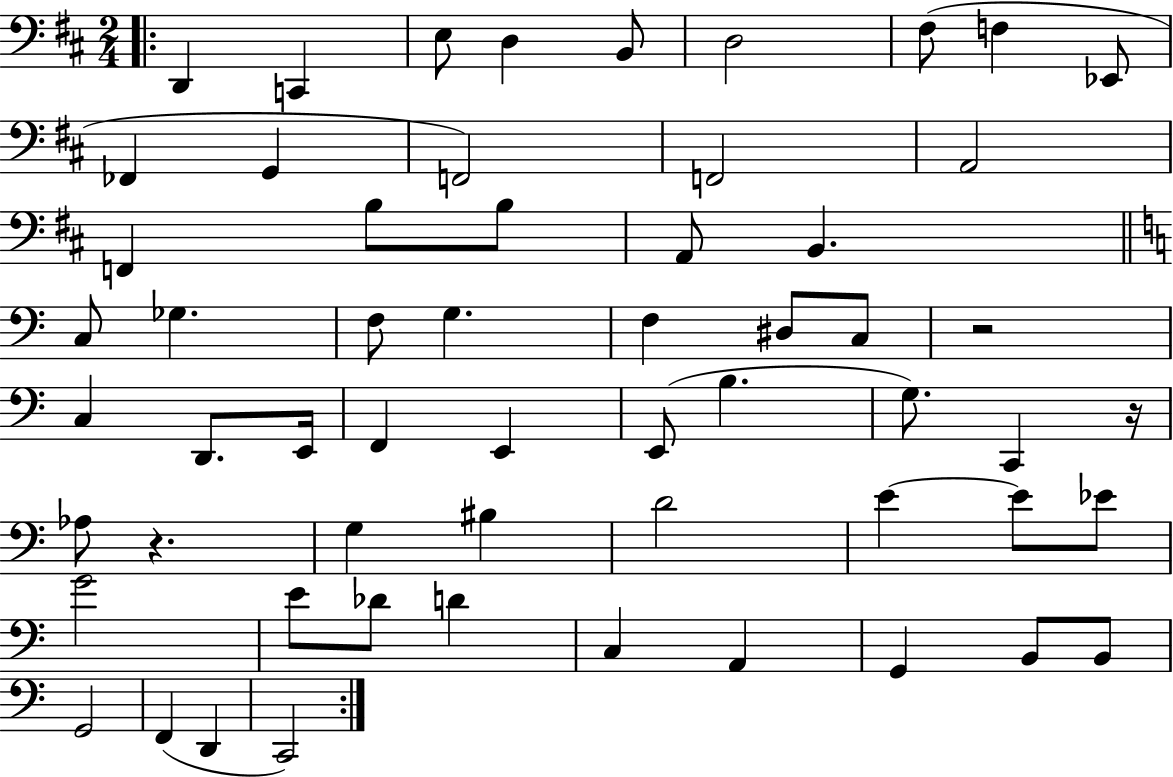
D2/q C2/q E3/e D3/q B2/e D3/h F#3/e F3/q Eb2/e Fb2/q G2/q F2/h F2/h A2/h F2/q B3/e B3/e A2/e B2/q. C3/e Gb3/q. F3/e G3/q. F3/q D#3/e C3/e R/h C3/q D2/e. E2/s F2/q E2/q E2/e B3/q. G3/e. C2/q R/s Ab3/e R/q. G3/q B#3/q D4/h E4/q E4/e Eb4/e G4/h E4/e Db4/e D4/q C3/q A2/q G2/q B2/e B2/e G2/h F2/q D2/q C2/h